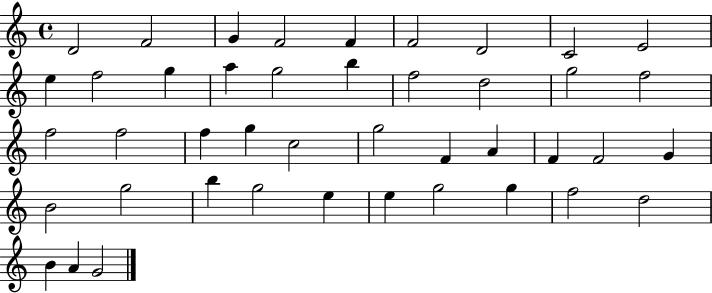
{
  \clef treble
  \time 4/4
  \defaultTimeSignature
  \key c \major
  d'2 f'2 | g'4 f'2 f'4 | f'2 d'2 | c'2 e'2 | \break e''4 f''2 g''4 | a''4 g''2 b''4 | f''2 d''2 | g''2 f''2 | \break f''2 f''2 | f''4 g''4 c''2 | g''2 f'4 a'4 | f'4 f'2 g'4 | \break b'2 g''2 | b''4 g''2 e''4 | e''4 g''2 g''4 | f''2 d''2 | \break b'4 a'4 g'2 | \bar "|."
}